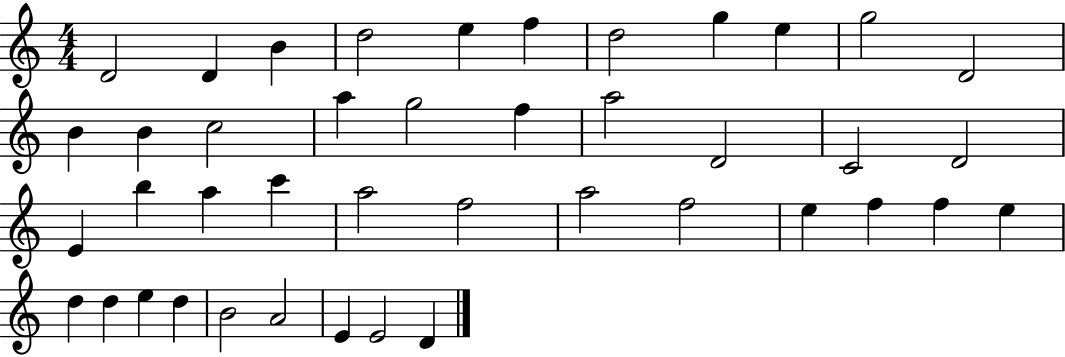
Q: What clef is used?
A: treble